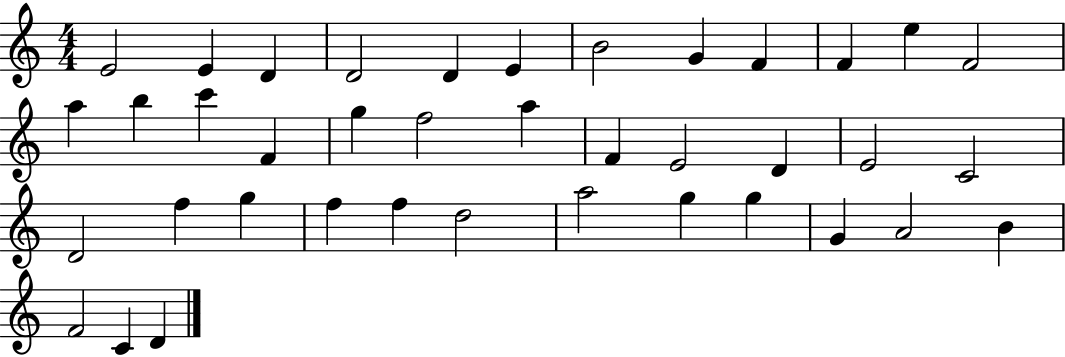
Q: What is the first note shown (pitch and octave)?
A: E4